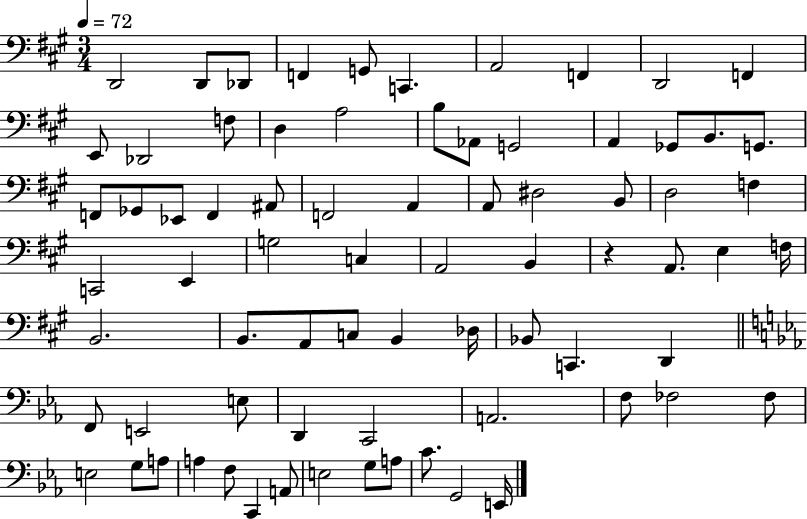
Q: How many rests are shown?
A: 1